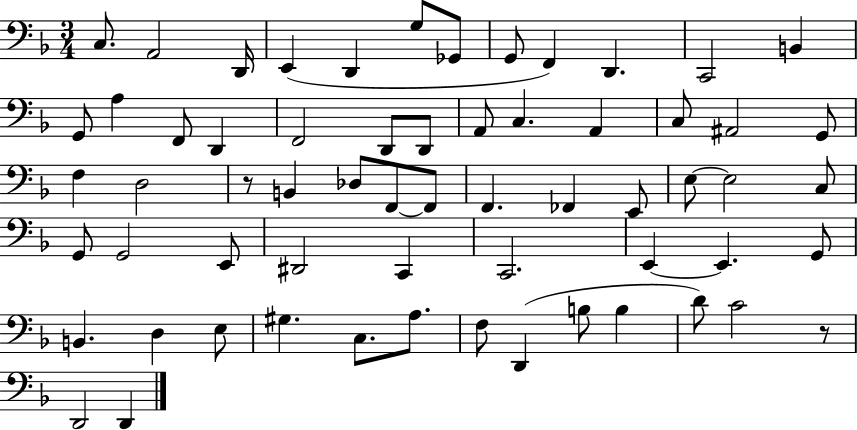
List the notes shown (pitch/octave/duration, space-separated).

C3/e. A2/h D2/s E2/q D2/q G3/e Gb2/e G2/e F2/q D2/q. C2/h B2/q G2/e A3/q F2/e D2/q F2/h D2/e D2/e A2/e C3/q. A2/q C3/e A#2/h G2/e F3/q D3/h R/e B2/q Db3/e F2/e F2/e F2/q. Fb2/q E2/e E3/e E3/h C3/e G2/e G2/h E2/e D#2/h C2/q C2/h. E2/q E2/q. G2/e B2/q. D3/q E3/e G#3/q. C3/e. A3/e. F3/e D2/q B3/e B3/q D4/e C4/h R/e D2/h D2/q